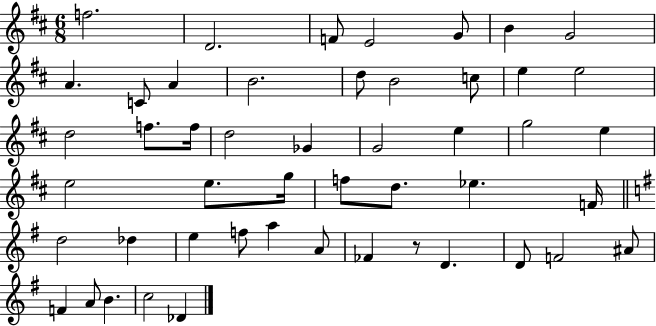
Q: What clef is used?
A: treble